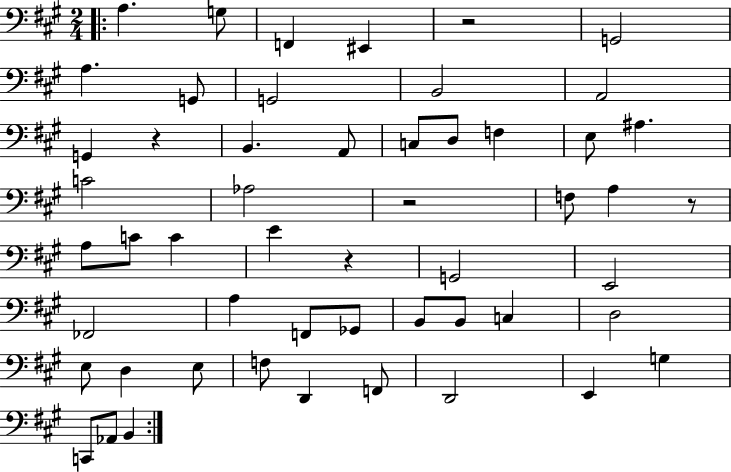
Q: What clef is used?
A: bass